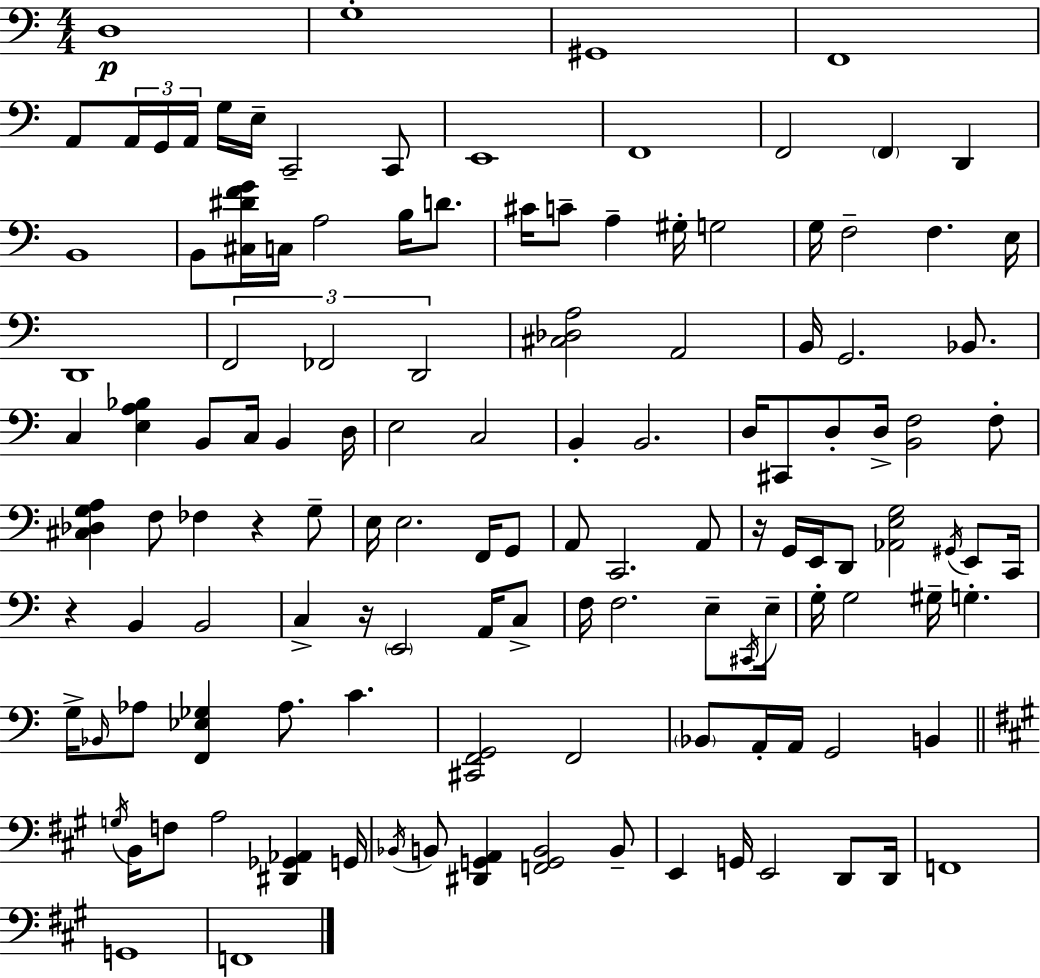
X:1
T:
M:4/4
L:1/8
K:C clef=bass
!p!D,8 | .G,8 | ^G,,8 | F,,8 |
A,, (3A,,/2 G,,/2 A,,/2 G,/2 !tenuto!E,/2 !tenuto!C,,4 C,, | E,,8 | F,,8 | F,,4 F,,2 D,,2 |
B,,8 | B,, [^C,^DFG]/2 =C,/2 A,4 B,/2 =D3/2 | ^C/2 !tenuto!=C !tenuto!A,2 .^G,/2 =G,4 | G,/2 !tenuto!F,4 F,3 E,/2 |
D,,8 | (3F,,4 _F,,4 D,,4 | [^C,_D,A,]4 A,,4 | B,,/2 G,,6 _B,,3/2 |
C,2 [E,A,_B,]2 =B,, C,/2 =B,,2 D,/2 | E,4 C,4 | .B,,2 B,,6 | D,/2 ^C,, .D, !accent!D,/2 [B,,F,]4 .F, |
[^C,_D,G,A,]2 F, _F,2 z2 !tenuto!G, | E,/2 E,6 F,,/2 G,, | A,, C,,6 A,, | z/2 G,,/2 E,,/2 D,, [_A,,E,G,]4 {/^G,,/2} E,, C,,/2 |
z2 B,,2 B,,4 | !accent!C,2 z/2 E,,4 A,,/2 !accent!C, | F,/2 F,6 !tenuto!E, {/^C,,/2} !tenuto!E,/2 | .G,/2 G,4 !tenuto!^G,/2 .=G,3 |
!accent!G,/2 {_B,,/2} _A, [F,,_E,_G,]2 _A,3/2 C3 | [^C,,F,,G,,]4 F,,4 | _B,, .A,,/2 A,,/2 G,,4 =B,,2 ||
K:A clef=bass
{/=G,/2} B,,/2 =F, A,4 [^D,,_G,,_A,,]2 =G,,/2 | {/_B,,/2} =B,, [^D,,=G,,A,,]2 [=F,,=G,,=B,,]4 !tenuto!=B,, | E,,2 =G,,/2 E,,4 D,, D,,/2 | =F,,8 |
=G,,8 | =F,,8 |]